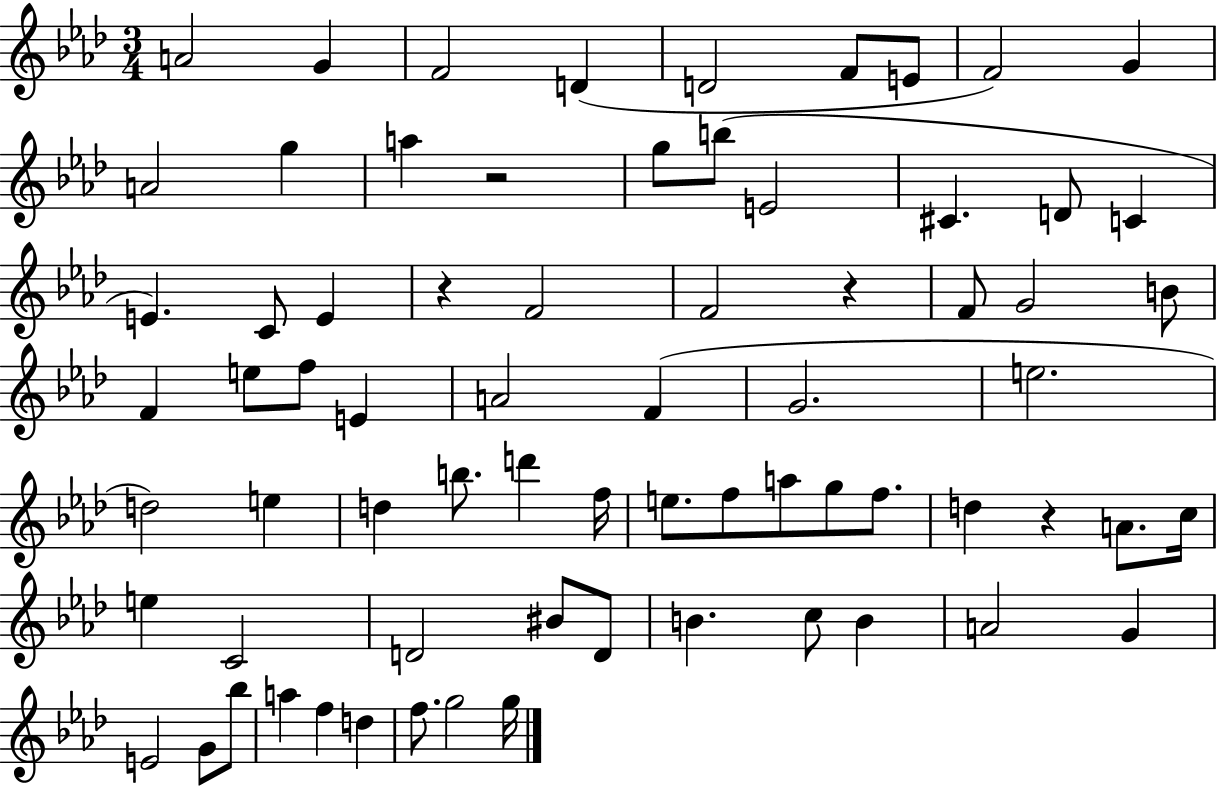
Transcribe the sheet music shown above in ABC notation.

X:1
T:
M:3/4
L:1/8
K:Ab
=A4 G2 | F4 (=D2 | =D4 F =E | F4) G2 |
=A4 g2 | =a2 z4 | g (=b =E4 | ^C3 =D =C2 |
=E3) C =E2 | z2 F4 | F4 z2 | F G4 =B |
F2 =e f =E2 | =A4 (F2 | G6 | =e6 |
=d4) =e2 | =d2 =b3/2 =d'2 f/2 | =e3/2 f =a g f3/2 | =d2 z2 =A3/2 c/2 |
=e2 C4 | =D4 ^B =D | =B3 c =B2 | =A4 G2 |
=E4 G b | =a2 f2 =d2 | f3/2 g4 g/2 |]